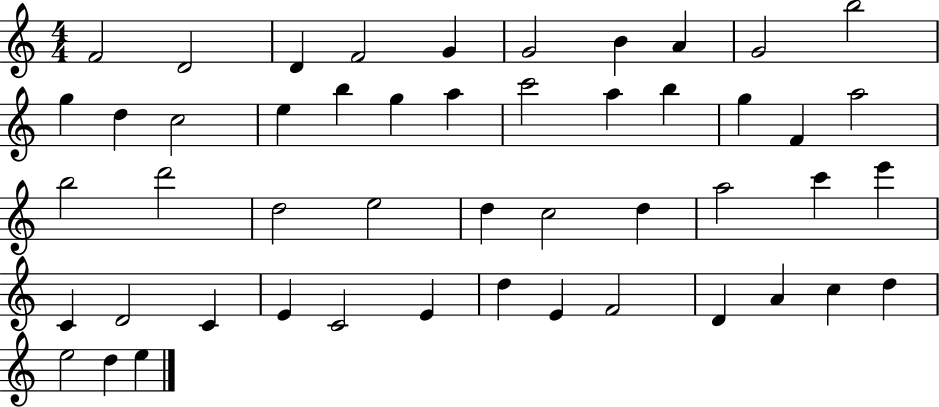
X:1
T:
M:4/4
L:1/8
K:C
F4 D4 | D2 F4 G2 | G4 B2 A2 | G4 b4 |
g2 d2 c4 | e2 b2 g2 a2 | c'4 a2 b2 | g2 F2 a4 |
b4 d'4 | d4 e4 | d2 c4 d2 | a4 c'2 e'2 |
C2 D4 C2 | E2 C4 E2 | d2 E2 F4 | D2 A2 c2 d2 |
e4 d2 e2 |]